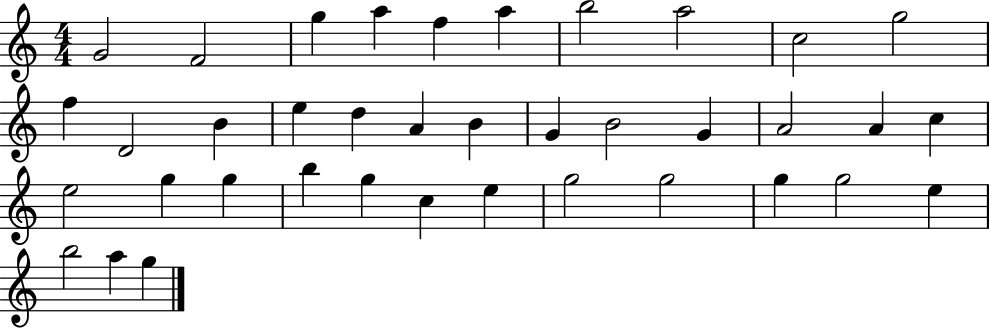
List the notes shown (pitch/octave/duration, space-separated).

G4/h F4/h G5/q A5/q F5/q A5/q B5/h A5/h C5/h G5/h F5/q D4/h B4/q E5/q D5/q A4/q B4/q G4/q B4/h G4/q A4/h A4/q C5/q E5/h G5/q G5/q B5/q G5/q C5/q E5/q G5/h G5/h G5/q G5/h E5/q B5/h A5/q G5/q